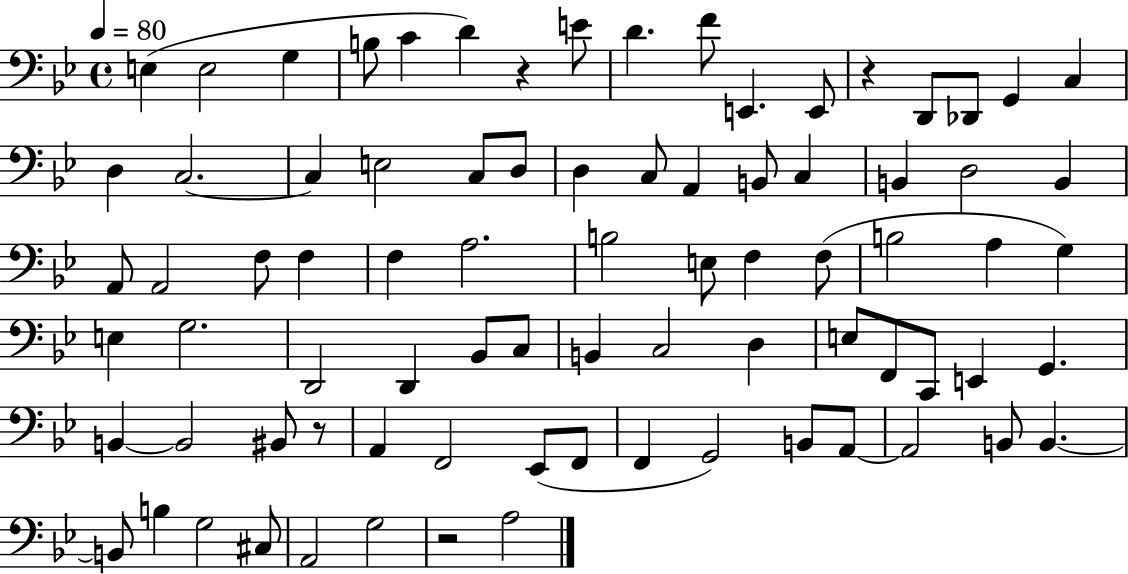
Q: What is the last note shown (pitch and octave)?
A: A3